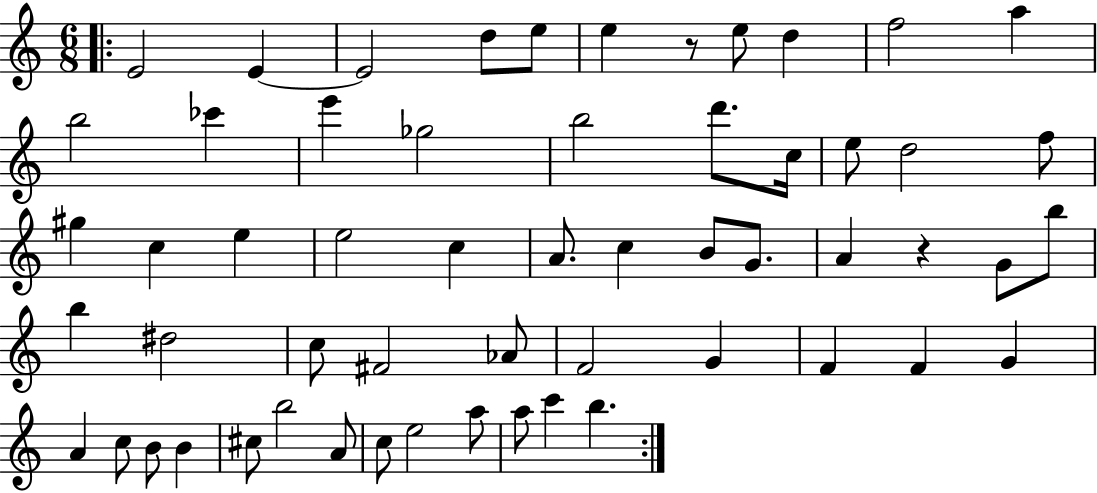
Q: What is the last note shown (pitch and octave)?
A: B5